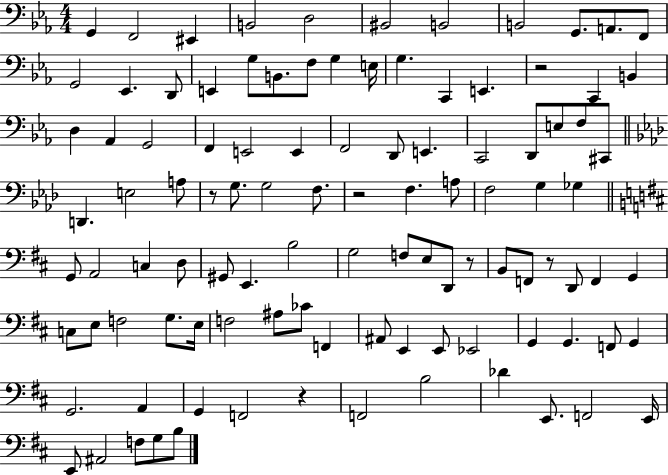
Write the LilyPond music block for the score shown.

{
  \clef bass
  \numericTimeSignature
  \time 4/4
  \key ees \major
  g,4 f,2 eis,4 | b,2 d2 | bis,2 b,2 | b,2 g,8. a,8. f,8 | \break g,2 ees,4. d,8 | e,4 g8 b,8. f8 g4 e16 | g4. c,4 e,4. | r2 c,4 b,4 | \break d4 aes,4 g,2 | f,4 e,2 e,4 | f,2 d,8 e,4. | c,2 d,8 e8 f8 cis,8 | \break \bar "||" \break \key aes \major d,4. e2 a8 | r8 g8. g2 f8. | r2 f4. a8 | f2 g4 ges4 | \break \bar "||" \break \key b \minor g,8 a,2 c4 d8 | gis,8 e,4. b2 | g2 f8 e8 d,8 r8 | b,8 f,8 r8 d,8 f,4 g,4 | \break c8 e8 f2 g8. e16 | f2 ais8 ces'8 f,4 | ais,8 e,4 e,8 ees,2 | g,4 g,4. f,8 g,4 | \break g,2. a,4 | g,4 f,2 r4 | f,2 b2 | des'4 e,8. f,2 e,16 | \break e,8 ais,2 f8 g8 b8 | \bar "|."
}